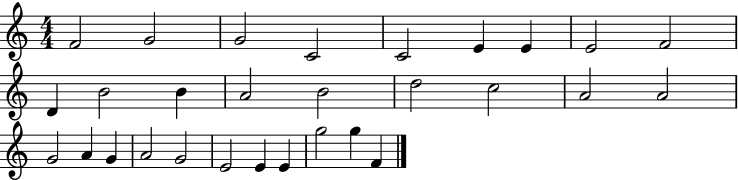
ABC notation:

X:1
T:
M:4/4
L:1/8
K:C
F4 G4 | G4 C4 | C4 E2 E2 | E4 F4 |
D2 B4 B2 | A4 B4 | d4 c4 | A4 A4 |
G4 A2 G2 | A4 G4 | E4 E2 E2 | g4 g2 F2 |]